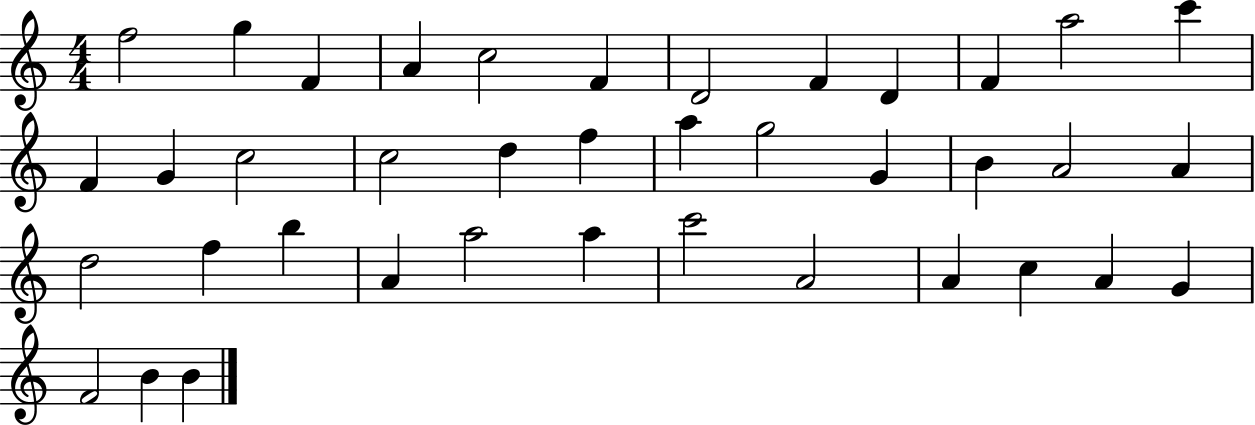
{
  \clef treble
  \numericTimeSignature
  \time 4/4
  \key c \major
  f''2 g''4 f'4 | a'4 c''2 f'4 | d'2 f'4 d'4 | f'4 a''2 c'''4 | \break f'4 g'4 c''2 | c''2 d''4 f''4 | a''4 g''2 g'4 | b'4 a'2 a'4 | \break d''2 f''4 b''4 | a'4 a''2 a''4 | c'''2 a'2 | a'4 c''4 a'4 g'4 | \break f'2 b'4 b'4 | \bar "|."
}